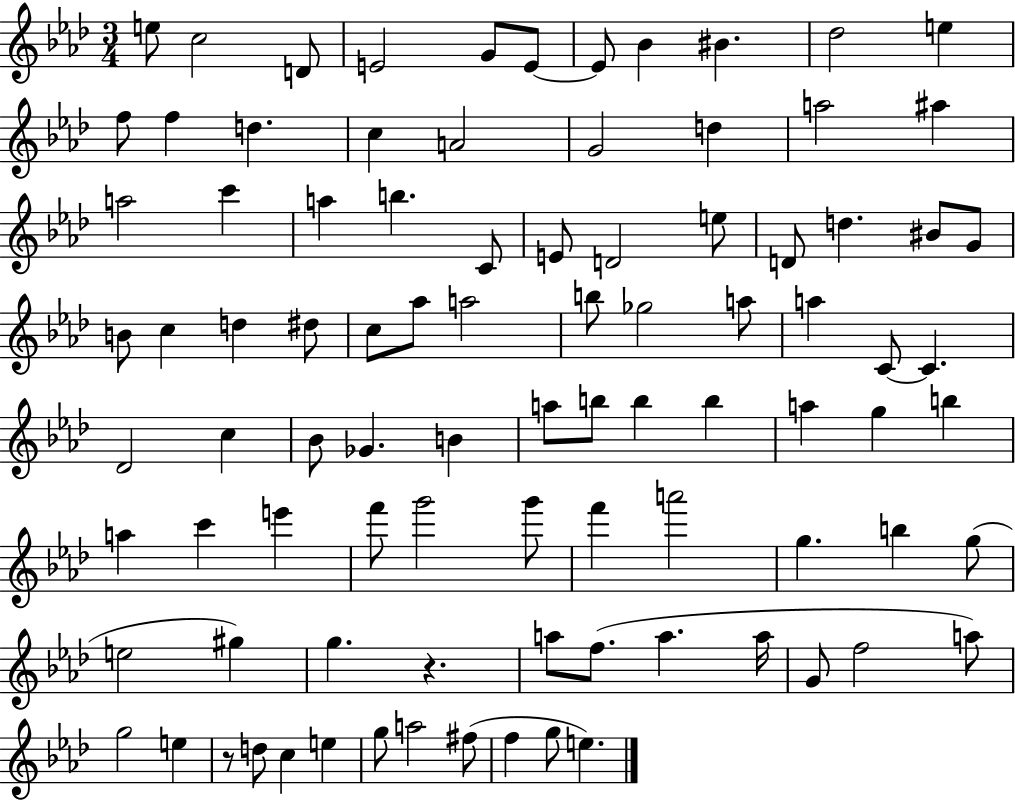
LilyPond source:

{
  \clef treble
  \numericTimeSignature
  \time 3/4
  \key aes \major
  e''8 c''2 d'8 | e'2 g'8 e'8~ | e'8 bes'4 bis'4. | des''2 e''4 | \break f''8 f''4 d''4. | c''4 a'2 | g'2 d''4 | a''2 ais''4 | \break a''2 c'''4 | a''4 b''4. c'8 | e'8 d'2 e''8 | d'8 d''4. bis'8 g'8 | \break b'8 c''4 d''4 dis''8 | c''8 aes''8 a''2 | b''8 ges''2 a''8 | a''4 c'8~ c'4. | \break des'2 c''4 | bes'8 ges'4. b'4 | a''8 b''8 b''4 b''4 | a''4 g''4 b''4 | \break a''4 c'''4 e'''4 | f'''8 g'''2 g'''8 | f'''4 a'''2 | g''4. b''4 g''8( | \break e''2 gis''4) | g''4. r4. | a''8 f''8.( a''4. a''16 | g'8 f''2 a''8) | \break g''2 e''4 | r8 d''8 c''4 e''4 | g''8 a''2 fis''8( | f''4 g''8 e''4.) | \break \bar "|."
}